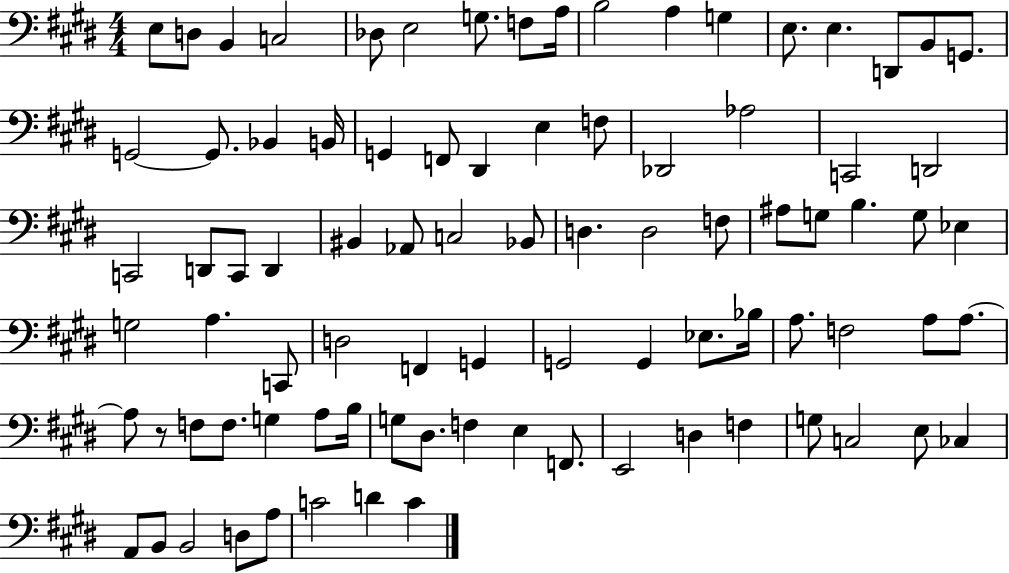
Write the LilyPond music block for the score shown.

{
  \clef bass
  \numericTimeSignature
  \time 4/4
  \key e \major
  e8 d8 b,4 c2 | des8 e2 g8. f8 a16 | b2 a4 g4 | e8. e4. d,8 b,8 g,8. | \break g,2~ g,8. bes,4 b,16 | g,4 f,8 dis,4 e4 f8 | des,2 aes2 | c,2 d,2 | \break c,2 d,8 c,8 d,4 | bis,4 aes,8 c2 bes,8 | d4. d2 f8 | ais8 g8 b4. g8 ees4 | \break g2 a4. c,8 | d2 f,4 g,4 | g,2 g,4 ees8. bes16 | a8. f2 a8 a8.~ | \break a8 r8 f8 f8. g4 a8 b16 | g8 dis8. f4 e4 f,8. | e,2 d4 f4 | g8 c2 e8 ces4 | \break a,8 b,8 b,2 d8 a8 | c'2 d'4 c'4 | \bar "|."
}